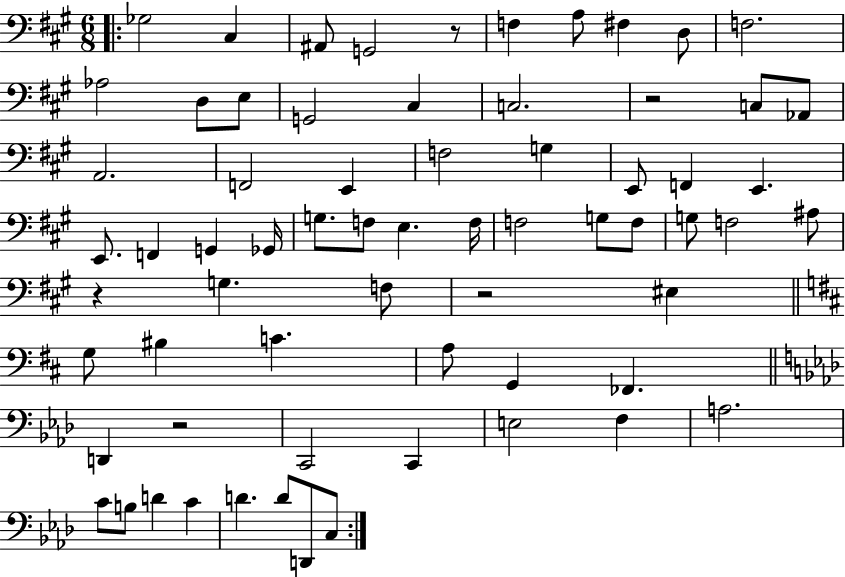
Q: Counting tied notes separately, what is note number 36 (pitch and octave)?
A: F3